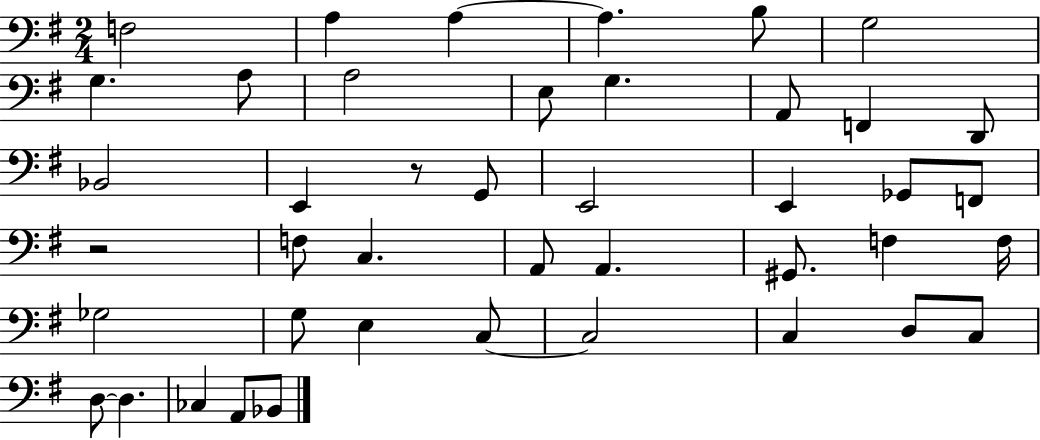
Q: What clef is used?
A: bass